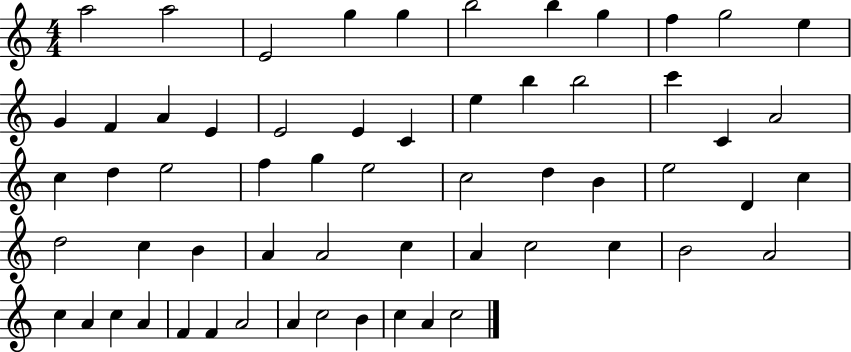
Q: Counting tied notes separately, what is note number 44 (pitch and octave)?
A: C5